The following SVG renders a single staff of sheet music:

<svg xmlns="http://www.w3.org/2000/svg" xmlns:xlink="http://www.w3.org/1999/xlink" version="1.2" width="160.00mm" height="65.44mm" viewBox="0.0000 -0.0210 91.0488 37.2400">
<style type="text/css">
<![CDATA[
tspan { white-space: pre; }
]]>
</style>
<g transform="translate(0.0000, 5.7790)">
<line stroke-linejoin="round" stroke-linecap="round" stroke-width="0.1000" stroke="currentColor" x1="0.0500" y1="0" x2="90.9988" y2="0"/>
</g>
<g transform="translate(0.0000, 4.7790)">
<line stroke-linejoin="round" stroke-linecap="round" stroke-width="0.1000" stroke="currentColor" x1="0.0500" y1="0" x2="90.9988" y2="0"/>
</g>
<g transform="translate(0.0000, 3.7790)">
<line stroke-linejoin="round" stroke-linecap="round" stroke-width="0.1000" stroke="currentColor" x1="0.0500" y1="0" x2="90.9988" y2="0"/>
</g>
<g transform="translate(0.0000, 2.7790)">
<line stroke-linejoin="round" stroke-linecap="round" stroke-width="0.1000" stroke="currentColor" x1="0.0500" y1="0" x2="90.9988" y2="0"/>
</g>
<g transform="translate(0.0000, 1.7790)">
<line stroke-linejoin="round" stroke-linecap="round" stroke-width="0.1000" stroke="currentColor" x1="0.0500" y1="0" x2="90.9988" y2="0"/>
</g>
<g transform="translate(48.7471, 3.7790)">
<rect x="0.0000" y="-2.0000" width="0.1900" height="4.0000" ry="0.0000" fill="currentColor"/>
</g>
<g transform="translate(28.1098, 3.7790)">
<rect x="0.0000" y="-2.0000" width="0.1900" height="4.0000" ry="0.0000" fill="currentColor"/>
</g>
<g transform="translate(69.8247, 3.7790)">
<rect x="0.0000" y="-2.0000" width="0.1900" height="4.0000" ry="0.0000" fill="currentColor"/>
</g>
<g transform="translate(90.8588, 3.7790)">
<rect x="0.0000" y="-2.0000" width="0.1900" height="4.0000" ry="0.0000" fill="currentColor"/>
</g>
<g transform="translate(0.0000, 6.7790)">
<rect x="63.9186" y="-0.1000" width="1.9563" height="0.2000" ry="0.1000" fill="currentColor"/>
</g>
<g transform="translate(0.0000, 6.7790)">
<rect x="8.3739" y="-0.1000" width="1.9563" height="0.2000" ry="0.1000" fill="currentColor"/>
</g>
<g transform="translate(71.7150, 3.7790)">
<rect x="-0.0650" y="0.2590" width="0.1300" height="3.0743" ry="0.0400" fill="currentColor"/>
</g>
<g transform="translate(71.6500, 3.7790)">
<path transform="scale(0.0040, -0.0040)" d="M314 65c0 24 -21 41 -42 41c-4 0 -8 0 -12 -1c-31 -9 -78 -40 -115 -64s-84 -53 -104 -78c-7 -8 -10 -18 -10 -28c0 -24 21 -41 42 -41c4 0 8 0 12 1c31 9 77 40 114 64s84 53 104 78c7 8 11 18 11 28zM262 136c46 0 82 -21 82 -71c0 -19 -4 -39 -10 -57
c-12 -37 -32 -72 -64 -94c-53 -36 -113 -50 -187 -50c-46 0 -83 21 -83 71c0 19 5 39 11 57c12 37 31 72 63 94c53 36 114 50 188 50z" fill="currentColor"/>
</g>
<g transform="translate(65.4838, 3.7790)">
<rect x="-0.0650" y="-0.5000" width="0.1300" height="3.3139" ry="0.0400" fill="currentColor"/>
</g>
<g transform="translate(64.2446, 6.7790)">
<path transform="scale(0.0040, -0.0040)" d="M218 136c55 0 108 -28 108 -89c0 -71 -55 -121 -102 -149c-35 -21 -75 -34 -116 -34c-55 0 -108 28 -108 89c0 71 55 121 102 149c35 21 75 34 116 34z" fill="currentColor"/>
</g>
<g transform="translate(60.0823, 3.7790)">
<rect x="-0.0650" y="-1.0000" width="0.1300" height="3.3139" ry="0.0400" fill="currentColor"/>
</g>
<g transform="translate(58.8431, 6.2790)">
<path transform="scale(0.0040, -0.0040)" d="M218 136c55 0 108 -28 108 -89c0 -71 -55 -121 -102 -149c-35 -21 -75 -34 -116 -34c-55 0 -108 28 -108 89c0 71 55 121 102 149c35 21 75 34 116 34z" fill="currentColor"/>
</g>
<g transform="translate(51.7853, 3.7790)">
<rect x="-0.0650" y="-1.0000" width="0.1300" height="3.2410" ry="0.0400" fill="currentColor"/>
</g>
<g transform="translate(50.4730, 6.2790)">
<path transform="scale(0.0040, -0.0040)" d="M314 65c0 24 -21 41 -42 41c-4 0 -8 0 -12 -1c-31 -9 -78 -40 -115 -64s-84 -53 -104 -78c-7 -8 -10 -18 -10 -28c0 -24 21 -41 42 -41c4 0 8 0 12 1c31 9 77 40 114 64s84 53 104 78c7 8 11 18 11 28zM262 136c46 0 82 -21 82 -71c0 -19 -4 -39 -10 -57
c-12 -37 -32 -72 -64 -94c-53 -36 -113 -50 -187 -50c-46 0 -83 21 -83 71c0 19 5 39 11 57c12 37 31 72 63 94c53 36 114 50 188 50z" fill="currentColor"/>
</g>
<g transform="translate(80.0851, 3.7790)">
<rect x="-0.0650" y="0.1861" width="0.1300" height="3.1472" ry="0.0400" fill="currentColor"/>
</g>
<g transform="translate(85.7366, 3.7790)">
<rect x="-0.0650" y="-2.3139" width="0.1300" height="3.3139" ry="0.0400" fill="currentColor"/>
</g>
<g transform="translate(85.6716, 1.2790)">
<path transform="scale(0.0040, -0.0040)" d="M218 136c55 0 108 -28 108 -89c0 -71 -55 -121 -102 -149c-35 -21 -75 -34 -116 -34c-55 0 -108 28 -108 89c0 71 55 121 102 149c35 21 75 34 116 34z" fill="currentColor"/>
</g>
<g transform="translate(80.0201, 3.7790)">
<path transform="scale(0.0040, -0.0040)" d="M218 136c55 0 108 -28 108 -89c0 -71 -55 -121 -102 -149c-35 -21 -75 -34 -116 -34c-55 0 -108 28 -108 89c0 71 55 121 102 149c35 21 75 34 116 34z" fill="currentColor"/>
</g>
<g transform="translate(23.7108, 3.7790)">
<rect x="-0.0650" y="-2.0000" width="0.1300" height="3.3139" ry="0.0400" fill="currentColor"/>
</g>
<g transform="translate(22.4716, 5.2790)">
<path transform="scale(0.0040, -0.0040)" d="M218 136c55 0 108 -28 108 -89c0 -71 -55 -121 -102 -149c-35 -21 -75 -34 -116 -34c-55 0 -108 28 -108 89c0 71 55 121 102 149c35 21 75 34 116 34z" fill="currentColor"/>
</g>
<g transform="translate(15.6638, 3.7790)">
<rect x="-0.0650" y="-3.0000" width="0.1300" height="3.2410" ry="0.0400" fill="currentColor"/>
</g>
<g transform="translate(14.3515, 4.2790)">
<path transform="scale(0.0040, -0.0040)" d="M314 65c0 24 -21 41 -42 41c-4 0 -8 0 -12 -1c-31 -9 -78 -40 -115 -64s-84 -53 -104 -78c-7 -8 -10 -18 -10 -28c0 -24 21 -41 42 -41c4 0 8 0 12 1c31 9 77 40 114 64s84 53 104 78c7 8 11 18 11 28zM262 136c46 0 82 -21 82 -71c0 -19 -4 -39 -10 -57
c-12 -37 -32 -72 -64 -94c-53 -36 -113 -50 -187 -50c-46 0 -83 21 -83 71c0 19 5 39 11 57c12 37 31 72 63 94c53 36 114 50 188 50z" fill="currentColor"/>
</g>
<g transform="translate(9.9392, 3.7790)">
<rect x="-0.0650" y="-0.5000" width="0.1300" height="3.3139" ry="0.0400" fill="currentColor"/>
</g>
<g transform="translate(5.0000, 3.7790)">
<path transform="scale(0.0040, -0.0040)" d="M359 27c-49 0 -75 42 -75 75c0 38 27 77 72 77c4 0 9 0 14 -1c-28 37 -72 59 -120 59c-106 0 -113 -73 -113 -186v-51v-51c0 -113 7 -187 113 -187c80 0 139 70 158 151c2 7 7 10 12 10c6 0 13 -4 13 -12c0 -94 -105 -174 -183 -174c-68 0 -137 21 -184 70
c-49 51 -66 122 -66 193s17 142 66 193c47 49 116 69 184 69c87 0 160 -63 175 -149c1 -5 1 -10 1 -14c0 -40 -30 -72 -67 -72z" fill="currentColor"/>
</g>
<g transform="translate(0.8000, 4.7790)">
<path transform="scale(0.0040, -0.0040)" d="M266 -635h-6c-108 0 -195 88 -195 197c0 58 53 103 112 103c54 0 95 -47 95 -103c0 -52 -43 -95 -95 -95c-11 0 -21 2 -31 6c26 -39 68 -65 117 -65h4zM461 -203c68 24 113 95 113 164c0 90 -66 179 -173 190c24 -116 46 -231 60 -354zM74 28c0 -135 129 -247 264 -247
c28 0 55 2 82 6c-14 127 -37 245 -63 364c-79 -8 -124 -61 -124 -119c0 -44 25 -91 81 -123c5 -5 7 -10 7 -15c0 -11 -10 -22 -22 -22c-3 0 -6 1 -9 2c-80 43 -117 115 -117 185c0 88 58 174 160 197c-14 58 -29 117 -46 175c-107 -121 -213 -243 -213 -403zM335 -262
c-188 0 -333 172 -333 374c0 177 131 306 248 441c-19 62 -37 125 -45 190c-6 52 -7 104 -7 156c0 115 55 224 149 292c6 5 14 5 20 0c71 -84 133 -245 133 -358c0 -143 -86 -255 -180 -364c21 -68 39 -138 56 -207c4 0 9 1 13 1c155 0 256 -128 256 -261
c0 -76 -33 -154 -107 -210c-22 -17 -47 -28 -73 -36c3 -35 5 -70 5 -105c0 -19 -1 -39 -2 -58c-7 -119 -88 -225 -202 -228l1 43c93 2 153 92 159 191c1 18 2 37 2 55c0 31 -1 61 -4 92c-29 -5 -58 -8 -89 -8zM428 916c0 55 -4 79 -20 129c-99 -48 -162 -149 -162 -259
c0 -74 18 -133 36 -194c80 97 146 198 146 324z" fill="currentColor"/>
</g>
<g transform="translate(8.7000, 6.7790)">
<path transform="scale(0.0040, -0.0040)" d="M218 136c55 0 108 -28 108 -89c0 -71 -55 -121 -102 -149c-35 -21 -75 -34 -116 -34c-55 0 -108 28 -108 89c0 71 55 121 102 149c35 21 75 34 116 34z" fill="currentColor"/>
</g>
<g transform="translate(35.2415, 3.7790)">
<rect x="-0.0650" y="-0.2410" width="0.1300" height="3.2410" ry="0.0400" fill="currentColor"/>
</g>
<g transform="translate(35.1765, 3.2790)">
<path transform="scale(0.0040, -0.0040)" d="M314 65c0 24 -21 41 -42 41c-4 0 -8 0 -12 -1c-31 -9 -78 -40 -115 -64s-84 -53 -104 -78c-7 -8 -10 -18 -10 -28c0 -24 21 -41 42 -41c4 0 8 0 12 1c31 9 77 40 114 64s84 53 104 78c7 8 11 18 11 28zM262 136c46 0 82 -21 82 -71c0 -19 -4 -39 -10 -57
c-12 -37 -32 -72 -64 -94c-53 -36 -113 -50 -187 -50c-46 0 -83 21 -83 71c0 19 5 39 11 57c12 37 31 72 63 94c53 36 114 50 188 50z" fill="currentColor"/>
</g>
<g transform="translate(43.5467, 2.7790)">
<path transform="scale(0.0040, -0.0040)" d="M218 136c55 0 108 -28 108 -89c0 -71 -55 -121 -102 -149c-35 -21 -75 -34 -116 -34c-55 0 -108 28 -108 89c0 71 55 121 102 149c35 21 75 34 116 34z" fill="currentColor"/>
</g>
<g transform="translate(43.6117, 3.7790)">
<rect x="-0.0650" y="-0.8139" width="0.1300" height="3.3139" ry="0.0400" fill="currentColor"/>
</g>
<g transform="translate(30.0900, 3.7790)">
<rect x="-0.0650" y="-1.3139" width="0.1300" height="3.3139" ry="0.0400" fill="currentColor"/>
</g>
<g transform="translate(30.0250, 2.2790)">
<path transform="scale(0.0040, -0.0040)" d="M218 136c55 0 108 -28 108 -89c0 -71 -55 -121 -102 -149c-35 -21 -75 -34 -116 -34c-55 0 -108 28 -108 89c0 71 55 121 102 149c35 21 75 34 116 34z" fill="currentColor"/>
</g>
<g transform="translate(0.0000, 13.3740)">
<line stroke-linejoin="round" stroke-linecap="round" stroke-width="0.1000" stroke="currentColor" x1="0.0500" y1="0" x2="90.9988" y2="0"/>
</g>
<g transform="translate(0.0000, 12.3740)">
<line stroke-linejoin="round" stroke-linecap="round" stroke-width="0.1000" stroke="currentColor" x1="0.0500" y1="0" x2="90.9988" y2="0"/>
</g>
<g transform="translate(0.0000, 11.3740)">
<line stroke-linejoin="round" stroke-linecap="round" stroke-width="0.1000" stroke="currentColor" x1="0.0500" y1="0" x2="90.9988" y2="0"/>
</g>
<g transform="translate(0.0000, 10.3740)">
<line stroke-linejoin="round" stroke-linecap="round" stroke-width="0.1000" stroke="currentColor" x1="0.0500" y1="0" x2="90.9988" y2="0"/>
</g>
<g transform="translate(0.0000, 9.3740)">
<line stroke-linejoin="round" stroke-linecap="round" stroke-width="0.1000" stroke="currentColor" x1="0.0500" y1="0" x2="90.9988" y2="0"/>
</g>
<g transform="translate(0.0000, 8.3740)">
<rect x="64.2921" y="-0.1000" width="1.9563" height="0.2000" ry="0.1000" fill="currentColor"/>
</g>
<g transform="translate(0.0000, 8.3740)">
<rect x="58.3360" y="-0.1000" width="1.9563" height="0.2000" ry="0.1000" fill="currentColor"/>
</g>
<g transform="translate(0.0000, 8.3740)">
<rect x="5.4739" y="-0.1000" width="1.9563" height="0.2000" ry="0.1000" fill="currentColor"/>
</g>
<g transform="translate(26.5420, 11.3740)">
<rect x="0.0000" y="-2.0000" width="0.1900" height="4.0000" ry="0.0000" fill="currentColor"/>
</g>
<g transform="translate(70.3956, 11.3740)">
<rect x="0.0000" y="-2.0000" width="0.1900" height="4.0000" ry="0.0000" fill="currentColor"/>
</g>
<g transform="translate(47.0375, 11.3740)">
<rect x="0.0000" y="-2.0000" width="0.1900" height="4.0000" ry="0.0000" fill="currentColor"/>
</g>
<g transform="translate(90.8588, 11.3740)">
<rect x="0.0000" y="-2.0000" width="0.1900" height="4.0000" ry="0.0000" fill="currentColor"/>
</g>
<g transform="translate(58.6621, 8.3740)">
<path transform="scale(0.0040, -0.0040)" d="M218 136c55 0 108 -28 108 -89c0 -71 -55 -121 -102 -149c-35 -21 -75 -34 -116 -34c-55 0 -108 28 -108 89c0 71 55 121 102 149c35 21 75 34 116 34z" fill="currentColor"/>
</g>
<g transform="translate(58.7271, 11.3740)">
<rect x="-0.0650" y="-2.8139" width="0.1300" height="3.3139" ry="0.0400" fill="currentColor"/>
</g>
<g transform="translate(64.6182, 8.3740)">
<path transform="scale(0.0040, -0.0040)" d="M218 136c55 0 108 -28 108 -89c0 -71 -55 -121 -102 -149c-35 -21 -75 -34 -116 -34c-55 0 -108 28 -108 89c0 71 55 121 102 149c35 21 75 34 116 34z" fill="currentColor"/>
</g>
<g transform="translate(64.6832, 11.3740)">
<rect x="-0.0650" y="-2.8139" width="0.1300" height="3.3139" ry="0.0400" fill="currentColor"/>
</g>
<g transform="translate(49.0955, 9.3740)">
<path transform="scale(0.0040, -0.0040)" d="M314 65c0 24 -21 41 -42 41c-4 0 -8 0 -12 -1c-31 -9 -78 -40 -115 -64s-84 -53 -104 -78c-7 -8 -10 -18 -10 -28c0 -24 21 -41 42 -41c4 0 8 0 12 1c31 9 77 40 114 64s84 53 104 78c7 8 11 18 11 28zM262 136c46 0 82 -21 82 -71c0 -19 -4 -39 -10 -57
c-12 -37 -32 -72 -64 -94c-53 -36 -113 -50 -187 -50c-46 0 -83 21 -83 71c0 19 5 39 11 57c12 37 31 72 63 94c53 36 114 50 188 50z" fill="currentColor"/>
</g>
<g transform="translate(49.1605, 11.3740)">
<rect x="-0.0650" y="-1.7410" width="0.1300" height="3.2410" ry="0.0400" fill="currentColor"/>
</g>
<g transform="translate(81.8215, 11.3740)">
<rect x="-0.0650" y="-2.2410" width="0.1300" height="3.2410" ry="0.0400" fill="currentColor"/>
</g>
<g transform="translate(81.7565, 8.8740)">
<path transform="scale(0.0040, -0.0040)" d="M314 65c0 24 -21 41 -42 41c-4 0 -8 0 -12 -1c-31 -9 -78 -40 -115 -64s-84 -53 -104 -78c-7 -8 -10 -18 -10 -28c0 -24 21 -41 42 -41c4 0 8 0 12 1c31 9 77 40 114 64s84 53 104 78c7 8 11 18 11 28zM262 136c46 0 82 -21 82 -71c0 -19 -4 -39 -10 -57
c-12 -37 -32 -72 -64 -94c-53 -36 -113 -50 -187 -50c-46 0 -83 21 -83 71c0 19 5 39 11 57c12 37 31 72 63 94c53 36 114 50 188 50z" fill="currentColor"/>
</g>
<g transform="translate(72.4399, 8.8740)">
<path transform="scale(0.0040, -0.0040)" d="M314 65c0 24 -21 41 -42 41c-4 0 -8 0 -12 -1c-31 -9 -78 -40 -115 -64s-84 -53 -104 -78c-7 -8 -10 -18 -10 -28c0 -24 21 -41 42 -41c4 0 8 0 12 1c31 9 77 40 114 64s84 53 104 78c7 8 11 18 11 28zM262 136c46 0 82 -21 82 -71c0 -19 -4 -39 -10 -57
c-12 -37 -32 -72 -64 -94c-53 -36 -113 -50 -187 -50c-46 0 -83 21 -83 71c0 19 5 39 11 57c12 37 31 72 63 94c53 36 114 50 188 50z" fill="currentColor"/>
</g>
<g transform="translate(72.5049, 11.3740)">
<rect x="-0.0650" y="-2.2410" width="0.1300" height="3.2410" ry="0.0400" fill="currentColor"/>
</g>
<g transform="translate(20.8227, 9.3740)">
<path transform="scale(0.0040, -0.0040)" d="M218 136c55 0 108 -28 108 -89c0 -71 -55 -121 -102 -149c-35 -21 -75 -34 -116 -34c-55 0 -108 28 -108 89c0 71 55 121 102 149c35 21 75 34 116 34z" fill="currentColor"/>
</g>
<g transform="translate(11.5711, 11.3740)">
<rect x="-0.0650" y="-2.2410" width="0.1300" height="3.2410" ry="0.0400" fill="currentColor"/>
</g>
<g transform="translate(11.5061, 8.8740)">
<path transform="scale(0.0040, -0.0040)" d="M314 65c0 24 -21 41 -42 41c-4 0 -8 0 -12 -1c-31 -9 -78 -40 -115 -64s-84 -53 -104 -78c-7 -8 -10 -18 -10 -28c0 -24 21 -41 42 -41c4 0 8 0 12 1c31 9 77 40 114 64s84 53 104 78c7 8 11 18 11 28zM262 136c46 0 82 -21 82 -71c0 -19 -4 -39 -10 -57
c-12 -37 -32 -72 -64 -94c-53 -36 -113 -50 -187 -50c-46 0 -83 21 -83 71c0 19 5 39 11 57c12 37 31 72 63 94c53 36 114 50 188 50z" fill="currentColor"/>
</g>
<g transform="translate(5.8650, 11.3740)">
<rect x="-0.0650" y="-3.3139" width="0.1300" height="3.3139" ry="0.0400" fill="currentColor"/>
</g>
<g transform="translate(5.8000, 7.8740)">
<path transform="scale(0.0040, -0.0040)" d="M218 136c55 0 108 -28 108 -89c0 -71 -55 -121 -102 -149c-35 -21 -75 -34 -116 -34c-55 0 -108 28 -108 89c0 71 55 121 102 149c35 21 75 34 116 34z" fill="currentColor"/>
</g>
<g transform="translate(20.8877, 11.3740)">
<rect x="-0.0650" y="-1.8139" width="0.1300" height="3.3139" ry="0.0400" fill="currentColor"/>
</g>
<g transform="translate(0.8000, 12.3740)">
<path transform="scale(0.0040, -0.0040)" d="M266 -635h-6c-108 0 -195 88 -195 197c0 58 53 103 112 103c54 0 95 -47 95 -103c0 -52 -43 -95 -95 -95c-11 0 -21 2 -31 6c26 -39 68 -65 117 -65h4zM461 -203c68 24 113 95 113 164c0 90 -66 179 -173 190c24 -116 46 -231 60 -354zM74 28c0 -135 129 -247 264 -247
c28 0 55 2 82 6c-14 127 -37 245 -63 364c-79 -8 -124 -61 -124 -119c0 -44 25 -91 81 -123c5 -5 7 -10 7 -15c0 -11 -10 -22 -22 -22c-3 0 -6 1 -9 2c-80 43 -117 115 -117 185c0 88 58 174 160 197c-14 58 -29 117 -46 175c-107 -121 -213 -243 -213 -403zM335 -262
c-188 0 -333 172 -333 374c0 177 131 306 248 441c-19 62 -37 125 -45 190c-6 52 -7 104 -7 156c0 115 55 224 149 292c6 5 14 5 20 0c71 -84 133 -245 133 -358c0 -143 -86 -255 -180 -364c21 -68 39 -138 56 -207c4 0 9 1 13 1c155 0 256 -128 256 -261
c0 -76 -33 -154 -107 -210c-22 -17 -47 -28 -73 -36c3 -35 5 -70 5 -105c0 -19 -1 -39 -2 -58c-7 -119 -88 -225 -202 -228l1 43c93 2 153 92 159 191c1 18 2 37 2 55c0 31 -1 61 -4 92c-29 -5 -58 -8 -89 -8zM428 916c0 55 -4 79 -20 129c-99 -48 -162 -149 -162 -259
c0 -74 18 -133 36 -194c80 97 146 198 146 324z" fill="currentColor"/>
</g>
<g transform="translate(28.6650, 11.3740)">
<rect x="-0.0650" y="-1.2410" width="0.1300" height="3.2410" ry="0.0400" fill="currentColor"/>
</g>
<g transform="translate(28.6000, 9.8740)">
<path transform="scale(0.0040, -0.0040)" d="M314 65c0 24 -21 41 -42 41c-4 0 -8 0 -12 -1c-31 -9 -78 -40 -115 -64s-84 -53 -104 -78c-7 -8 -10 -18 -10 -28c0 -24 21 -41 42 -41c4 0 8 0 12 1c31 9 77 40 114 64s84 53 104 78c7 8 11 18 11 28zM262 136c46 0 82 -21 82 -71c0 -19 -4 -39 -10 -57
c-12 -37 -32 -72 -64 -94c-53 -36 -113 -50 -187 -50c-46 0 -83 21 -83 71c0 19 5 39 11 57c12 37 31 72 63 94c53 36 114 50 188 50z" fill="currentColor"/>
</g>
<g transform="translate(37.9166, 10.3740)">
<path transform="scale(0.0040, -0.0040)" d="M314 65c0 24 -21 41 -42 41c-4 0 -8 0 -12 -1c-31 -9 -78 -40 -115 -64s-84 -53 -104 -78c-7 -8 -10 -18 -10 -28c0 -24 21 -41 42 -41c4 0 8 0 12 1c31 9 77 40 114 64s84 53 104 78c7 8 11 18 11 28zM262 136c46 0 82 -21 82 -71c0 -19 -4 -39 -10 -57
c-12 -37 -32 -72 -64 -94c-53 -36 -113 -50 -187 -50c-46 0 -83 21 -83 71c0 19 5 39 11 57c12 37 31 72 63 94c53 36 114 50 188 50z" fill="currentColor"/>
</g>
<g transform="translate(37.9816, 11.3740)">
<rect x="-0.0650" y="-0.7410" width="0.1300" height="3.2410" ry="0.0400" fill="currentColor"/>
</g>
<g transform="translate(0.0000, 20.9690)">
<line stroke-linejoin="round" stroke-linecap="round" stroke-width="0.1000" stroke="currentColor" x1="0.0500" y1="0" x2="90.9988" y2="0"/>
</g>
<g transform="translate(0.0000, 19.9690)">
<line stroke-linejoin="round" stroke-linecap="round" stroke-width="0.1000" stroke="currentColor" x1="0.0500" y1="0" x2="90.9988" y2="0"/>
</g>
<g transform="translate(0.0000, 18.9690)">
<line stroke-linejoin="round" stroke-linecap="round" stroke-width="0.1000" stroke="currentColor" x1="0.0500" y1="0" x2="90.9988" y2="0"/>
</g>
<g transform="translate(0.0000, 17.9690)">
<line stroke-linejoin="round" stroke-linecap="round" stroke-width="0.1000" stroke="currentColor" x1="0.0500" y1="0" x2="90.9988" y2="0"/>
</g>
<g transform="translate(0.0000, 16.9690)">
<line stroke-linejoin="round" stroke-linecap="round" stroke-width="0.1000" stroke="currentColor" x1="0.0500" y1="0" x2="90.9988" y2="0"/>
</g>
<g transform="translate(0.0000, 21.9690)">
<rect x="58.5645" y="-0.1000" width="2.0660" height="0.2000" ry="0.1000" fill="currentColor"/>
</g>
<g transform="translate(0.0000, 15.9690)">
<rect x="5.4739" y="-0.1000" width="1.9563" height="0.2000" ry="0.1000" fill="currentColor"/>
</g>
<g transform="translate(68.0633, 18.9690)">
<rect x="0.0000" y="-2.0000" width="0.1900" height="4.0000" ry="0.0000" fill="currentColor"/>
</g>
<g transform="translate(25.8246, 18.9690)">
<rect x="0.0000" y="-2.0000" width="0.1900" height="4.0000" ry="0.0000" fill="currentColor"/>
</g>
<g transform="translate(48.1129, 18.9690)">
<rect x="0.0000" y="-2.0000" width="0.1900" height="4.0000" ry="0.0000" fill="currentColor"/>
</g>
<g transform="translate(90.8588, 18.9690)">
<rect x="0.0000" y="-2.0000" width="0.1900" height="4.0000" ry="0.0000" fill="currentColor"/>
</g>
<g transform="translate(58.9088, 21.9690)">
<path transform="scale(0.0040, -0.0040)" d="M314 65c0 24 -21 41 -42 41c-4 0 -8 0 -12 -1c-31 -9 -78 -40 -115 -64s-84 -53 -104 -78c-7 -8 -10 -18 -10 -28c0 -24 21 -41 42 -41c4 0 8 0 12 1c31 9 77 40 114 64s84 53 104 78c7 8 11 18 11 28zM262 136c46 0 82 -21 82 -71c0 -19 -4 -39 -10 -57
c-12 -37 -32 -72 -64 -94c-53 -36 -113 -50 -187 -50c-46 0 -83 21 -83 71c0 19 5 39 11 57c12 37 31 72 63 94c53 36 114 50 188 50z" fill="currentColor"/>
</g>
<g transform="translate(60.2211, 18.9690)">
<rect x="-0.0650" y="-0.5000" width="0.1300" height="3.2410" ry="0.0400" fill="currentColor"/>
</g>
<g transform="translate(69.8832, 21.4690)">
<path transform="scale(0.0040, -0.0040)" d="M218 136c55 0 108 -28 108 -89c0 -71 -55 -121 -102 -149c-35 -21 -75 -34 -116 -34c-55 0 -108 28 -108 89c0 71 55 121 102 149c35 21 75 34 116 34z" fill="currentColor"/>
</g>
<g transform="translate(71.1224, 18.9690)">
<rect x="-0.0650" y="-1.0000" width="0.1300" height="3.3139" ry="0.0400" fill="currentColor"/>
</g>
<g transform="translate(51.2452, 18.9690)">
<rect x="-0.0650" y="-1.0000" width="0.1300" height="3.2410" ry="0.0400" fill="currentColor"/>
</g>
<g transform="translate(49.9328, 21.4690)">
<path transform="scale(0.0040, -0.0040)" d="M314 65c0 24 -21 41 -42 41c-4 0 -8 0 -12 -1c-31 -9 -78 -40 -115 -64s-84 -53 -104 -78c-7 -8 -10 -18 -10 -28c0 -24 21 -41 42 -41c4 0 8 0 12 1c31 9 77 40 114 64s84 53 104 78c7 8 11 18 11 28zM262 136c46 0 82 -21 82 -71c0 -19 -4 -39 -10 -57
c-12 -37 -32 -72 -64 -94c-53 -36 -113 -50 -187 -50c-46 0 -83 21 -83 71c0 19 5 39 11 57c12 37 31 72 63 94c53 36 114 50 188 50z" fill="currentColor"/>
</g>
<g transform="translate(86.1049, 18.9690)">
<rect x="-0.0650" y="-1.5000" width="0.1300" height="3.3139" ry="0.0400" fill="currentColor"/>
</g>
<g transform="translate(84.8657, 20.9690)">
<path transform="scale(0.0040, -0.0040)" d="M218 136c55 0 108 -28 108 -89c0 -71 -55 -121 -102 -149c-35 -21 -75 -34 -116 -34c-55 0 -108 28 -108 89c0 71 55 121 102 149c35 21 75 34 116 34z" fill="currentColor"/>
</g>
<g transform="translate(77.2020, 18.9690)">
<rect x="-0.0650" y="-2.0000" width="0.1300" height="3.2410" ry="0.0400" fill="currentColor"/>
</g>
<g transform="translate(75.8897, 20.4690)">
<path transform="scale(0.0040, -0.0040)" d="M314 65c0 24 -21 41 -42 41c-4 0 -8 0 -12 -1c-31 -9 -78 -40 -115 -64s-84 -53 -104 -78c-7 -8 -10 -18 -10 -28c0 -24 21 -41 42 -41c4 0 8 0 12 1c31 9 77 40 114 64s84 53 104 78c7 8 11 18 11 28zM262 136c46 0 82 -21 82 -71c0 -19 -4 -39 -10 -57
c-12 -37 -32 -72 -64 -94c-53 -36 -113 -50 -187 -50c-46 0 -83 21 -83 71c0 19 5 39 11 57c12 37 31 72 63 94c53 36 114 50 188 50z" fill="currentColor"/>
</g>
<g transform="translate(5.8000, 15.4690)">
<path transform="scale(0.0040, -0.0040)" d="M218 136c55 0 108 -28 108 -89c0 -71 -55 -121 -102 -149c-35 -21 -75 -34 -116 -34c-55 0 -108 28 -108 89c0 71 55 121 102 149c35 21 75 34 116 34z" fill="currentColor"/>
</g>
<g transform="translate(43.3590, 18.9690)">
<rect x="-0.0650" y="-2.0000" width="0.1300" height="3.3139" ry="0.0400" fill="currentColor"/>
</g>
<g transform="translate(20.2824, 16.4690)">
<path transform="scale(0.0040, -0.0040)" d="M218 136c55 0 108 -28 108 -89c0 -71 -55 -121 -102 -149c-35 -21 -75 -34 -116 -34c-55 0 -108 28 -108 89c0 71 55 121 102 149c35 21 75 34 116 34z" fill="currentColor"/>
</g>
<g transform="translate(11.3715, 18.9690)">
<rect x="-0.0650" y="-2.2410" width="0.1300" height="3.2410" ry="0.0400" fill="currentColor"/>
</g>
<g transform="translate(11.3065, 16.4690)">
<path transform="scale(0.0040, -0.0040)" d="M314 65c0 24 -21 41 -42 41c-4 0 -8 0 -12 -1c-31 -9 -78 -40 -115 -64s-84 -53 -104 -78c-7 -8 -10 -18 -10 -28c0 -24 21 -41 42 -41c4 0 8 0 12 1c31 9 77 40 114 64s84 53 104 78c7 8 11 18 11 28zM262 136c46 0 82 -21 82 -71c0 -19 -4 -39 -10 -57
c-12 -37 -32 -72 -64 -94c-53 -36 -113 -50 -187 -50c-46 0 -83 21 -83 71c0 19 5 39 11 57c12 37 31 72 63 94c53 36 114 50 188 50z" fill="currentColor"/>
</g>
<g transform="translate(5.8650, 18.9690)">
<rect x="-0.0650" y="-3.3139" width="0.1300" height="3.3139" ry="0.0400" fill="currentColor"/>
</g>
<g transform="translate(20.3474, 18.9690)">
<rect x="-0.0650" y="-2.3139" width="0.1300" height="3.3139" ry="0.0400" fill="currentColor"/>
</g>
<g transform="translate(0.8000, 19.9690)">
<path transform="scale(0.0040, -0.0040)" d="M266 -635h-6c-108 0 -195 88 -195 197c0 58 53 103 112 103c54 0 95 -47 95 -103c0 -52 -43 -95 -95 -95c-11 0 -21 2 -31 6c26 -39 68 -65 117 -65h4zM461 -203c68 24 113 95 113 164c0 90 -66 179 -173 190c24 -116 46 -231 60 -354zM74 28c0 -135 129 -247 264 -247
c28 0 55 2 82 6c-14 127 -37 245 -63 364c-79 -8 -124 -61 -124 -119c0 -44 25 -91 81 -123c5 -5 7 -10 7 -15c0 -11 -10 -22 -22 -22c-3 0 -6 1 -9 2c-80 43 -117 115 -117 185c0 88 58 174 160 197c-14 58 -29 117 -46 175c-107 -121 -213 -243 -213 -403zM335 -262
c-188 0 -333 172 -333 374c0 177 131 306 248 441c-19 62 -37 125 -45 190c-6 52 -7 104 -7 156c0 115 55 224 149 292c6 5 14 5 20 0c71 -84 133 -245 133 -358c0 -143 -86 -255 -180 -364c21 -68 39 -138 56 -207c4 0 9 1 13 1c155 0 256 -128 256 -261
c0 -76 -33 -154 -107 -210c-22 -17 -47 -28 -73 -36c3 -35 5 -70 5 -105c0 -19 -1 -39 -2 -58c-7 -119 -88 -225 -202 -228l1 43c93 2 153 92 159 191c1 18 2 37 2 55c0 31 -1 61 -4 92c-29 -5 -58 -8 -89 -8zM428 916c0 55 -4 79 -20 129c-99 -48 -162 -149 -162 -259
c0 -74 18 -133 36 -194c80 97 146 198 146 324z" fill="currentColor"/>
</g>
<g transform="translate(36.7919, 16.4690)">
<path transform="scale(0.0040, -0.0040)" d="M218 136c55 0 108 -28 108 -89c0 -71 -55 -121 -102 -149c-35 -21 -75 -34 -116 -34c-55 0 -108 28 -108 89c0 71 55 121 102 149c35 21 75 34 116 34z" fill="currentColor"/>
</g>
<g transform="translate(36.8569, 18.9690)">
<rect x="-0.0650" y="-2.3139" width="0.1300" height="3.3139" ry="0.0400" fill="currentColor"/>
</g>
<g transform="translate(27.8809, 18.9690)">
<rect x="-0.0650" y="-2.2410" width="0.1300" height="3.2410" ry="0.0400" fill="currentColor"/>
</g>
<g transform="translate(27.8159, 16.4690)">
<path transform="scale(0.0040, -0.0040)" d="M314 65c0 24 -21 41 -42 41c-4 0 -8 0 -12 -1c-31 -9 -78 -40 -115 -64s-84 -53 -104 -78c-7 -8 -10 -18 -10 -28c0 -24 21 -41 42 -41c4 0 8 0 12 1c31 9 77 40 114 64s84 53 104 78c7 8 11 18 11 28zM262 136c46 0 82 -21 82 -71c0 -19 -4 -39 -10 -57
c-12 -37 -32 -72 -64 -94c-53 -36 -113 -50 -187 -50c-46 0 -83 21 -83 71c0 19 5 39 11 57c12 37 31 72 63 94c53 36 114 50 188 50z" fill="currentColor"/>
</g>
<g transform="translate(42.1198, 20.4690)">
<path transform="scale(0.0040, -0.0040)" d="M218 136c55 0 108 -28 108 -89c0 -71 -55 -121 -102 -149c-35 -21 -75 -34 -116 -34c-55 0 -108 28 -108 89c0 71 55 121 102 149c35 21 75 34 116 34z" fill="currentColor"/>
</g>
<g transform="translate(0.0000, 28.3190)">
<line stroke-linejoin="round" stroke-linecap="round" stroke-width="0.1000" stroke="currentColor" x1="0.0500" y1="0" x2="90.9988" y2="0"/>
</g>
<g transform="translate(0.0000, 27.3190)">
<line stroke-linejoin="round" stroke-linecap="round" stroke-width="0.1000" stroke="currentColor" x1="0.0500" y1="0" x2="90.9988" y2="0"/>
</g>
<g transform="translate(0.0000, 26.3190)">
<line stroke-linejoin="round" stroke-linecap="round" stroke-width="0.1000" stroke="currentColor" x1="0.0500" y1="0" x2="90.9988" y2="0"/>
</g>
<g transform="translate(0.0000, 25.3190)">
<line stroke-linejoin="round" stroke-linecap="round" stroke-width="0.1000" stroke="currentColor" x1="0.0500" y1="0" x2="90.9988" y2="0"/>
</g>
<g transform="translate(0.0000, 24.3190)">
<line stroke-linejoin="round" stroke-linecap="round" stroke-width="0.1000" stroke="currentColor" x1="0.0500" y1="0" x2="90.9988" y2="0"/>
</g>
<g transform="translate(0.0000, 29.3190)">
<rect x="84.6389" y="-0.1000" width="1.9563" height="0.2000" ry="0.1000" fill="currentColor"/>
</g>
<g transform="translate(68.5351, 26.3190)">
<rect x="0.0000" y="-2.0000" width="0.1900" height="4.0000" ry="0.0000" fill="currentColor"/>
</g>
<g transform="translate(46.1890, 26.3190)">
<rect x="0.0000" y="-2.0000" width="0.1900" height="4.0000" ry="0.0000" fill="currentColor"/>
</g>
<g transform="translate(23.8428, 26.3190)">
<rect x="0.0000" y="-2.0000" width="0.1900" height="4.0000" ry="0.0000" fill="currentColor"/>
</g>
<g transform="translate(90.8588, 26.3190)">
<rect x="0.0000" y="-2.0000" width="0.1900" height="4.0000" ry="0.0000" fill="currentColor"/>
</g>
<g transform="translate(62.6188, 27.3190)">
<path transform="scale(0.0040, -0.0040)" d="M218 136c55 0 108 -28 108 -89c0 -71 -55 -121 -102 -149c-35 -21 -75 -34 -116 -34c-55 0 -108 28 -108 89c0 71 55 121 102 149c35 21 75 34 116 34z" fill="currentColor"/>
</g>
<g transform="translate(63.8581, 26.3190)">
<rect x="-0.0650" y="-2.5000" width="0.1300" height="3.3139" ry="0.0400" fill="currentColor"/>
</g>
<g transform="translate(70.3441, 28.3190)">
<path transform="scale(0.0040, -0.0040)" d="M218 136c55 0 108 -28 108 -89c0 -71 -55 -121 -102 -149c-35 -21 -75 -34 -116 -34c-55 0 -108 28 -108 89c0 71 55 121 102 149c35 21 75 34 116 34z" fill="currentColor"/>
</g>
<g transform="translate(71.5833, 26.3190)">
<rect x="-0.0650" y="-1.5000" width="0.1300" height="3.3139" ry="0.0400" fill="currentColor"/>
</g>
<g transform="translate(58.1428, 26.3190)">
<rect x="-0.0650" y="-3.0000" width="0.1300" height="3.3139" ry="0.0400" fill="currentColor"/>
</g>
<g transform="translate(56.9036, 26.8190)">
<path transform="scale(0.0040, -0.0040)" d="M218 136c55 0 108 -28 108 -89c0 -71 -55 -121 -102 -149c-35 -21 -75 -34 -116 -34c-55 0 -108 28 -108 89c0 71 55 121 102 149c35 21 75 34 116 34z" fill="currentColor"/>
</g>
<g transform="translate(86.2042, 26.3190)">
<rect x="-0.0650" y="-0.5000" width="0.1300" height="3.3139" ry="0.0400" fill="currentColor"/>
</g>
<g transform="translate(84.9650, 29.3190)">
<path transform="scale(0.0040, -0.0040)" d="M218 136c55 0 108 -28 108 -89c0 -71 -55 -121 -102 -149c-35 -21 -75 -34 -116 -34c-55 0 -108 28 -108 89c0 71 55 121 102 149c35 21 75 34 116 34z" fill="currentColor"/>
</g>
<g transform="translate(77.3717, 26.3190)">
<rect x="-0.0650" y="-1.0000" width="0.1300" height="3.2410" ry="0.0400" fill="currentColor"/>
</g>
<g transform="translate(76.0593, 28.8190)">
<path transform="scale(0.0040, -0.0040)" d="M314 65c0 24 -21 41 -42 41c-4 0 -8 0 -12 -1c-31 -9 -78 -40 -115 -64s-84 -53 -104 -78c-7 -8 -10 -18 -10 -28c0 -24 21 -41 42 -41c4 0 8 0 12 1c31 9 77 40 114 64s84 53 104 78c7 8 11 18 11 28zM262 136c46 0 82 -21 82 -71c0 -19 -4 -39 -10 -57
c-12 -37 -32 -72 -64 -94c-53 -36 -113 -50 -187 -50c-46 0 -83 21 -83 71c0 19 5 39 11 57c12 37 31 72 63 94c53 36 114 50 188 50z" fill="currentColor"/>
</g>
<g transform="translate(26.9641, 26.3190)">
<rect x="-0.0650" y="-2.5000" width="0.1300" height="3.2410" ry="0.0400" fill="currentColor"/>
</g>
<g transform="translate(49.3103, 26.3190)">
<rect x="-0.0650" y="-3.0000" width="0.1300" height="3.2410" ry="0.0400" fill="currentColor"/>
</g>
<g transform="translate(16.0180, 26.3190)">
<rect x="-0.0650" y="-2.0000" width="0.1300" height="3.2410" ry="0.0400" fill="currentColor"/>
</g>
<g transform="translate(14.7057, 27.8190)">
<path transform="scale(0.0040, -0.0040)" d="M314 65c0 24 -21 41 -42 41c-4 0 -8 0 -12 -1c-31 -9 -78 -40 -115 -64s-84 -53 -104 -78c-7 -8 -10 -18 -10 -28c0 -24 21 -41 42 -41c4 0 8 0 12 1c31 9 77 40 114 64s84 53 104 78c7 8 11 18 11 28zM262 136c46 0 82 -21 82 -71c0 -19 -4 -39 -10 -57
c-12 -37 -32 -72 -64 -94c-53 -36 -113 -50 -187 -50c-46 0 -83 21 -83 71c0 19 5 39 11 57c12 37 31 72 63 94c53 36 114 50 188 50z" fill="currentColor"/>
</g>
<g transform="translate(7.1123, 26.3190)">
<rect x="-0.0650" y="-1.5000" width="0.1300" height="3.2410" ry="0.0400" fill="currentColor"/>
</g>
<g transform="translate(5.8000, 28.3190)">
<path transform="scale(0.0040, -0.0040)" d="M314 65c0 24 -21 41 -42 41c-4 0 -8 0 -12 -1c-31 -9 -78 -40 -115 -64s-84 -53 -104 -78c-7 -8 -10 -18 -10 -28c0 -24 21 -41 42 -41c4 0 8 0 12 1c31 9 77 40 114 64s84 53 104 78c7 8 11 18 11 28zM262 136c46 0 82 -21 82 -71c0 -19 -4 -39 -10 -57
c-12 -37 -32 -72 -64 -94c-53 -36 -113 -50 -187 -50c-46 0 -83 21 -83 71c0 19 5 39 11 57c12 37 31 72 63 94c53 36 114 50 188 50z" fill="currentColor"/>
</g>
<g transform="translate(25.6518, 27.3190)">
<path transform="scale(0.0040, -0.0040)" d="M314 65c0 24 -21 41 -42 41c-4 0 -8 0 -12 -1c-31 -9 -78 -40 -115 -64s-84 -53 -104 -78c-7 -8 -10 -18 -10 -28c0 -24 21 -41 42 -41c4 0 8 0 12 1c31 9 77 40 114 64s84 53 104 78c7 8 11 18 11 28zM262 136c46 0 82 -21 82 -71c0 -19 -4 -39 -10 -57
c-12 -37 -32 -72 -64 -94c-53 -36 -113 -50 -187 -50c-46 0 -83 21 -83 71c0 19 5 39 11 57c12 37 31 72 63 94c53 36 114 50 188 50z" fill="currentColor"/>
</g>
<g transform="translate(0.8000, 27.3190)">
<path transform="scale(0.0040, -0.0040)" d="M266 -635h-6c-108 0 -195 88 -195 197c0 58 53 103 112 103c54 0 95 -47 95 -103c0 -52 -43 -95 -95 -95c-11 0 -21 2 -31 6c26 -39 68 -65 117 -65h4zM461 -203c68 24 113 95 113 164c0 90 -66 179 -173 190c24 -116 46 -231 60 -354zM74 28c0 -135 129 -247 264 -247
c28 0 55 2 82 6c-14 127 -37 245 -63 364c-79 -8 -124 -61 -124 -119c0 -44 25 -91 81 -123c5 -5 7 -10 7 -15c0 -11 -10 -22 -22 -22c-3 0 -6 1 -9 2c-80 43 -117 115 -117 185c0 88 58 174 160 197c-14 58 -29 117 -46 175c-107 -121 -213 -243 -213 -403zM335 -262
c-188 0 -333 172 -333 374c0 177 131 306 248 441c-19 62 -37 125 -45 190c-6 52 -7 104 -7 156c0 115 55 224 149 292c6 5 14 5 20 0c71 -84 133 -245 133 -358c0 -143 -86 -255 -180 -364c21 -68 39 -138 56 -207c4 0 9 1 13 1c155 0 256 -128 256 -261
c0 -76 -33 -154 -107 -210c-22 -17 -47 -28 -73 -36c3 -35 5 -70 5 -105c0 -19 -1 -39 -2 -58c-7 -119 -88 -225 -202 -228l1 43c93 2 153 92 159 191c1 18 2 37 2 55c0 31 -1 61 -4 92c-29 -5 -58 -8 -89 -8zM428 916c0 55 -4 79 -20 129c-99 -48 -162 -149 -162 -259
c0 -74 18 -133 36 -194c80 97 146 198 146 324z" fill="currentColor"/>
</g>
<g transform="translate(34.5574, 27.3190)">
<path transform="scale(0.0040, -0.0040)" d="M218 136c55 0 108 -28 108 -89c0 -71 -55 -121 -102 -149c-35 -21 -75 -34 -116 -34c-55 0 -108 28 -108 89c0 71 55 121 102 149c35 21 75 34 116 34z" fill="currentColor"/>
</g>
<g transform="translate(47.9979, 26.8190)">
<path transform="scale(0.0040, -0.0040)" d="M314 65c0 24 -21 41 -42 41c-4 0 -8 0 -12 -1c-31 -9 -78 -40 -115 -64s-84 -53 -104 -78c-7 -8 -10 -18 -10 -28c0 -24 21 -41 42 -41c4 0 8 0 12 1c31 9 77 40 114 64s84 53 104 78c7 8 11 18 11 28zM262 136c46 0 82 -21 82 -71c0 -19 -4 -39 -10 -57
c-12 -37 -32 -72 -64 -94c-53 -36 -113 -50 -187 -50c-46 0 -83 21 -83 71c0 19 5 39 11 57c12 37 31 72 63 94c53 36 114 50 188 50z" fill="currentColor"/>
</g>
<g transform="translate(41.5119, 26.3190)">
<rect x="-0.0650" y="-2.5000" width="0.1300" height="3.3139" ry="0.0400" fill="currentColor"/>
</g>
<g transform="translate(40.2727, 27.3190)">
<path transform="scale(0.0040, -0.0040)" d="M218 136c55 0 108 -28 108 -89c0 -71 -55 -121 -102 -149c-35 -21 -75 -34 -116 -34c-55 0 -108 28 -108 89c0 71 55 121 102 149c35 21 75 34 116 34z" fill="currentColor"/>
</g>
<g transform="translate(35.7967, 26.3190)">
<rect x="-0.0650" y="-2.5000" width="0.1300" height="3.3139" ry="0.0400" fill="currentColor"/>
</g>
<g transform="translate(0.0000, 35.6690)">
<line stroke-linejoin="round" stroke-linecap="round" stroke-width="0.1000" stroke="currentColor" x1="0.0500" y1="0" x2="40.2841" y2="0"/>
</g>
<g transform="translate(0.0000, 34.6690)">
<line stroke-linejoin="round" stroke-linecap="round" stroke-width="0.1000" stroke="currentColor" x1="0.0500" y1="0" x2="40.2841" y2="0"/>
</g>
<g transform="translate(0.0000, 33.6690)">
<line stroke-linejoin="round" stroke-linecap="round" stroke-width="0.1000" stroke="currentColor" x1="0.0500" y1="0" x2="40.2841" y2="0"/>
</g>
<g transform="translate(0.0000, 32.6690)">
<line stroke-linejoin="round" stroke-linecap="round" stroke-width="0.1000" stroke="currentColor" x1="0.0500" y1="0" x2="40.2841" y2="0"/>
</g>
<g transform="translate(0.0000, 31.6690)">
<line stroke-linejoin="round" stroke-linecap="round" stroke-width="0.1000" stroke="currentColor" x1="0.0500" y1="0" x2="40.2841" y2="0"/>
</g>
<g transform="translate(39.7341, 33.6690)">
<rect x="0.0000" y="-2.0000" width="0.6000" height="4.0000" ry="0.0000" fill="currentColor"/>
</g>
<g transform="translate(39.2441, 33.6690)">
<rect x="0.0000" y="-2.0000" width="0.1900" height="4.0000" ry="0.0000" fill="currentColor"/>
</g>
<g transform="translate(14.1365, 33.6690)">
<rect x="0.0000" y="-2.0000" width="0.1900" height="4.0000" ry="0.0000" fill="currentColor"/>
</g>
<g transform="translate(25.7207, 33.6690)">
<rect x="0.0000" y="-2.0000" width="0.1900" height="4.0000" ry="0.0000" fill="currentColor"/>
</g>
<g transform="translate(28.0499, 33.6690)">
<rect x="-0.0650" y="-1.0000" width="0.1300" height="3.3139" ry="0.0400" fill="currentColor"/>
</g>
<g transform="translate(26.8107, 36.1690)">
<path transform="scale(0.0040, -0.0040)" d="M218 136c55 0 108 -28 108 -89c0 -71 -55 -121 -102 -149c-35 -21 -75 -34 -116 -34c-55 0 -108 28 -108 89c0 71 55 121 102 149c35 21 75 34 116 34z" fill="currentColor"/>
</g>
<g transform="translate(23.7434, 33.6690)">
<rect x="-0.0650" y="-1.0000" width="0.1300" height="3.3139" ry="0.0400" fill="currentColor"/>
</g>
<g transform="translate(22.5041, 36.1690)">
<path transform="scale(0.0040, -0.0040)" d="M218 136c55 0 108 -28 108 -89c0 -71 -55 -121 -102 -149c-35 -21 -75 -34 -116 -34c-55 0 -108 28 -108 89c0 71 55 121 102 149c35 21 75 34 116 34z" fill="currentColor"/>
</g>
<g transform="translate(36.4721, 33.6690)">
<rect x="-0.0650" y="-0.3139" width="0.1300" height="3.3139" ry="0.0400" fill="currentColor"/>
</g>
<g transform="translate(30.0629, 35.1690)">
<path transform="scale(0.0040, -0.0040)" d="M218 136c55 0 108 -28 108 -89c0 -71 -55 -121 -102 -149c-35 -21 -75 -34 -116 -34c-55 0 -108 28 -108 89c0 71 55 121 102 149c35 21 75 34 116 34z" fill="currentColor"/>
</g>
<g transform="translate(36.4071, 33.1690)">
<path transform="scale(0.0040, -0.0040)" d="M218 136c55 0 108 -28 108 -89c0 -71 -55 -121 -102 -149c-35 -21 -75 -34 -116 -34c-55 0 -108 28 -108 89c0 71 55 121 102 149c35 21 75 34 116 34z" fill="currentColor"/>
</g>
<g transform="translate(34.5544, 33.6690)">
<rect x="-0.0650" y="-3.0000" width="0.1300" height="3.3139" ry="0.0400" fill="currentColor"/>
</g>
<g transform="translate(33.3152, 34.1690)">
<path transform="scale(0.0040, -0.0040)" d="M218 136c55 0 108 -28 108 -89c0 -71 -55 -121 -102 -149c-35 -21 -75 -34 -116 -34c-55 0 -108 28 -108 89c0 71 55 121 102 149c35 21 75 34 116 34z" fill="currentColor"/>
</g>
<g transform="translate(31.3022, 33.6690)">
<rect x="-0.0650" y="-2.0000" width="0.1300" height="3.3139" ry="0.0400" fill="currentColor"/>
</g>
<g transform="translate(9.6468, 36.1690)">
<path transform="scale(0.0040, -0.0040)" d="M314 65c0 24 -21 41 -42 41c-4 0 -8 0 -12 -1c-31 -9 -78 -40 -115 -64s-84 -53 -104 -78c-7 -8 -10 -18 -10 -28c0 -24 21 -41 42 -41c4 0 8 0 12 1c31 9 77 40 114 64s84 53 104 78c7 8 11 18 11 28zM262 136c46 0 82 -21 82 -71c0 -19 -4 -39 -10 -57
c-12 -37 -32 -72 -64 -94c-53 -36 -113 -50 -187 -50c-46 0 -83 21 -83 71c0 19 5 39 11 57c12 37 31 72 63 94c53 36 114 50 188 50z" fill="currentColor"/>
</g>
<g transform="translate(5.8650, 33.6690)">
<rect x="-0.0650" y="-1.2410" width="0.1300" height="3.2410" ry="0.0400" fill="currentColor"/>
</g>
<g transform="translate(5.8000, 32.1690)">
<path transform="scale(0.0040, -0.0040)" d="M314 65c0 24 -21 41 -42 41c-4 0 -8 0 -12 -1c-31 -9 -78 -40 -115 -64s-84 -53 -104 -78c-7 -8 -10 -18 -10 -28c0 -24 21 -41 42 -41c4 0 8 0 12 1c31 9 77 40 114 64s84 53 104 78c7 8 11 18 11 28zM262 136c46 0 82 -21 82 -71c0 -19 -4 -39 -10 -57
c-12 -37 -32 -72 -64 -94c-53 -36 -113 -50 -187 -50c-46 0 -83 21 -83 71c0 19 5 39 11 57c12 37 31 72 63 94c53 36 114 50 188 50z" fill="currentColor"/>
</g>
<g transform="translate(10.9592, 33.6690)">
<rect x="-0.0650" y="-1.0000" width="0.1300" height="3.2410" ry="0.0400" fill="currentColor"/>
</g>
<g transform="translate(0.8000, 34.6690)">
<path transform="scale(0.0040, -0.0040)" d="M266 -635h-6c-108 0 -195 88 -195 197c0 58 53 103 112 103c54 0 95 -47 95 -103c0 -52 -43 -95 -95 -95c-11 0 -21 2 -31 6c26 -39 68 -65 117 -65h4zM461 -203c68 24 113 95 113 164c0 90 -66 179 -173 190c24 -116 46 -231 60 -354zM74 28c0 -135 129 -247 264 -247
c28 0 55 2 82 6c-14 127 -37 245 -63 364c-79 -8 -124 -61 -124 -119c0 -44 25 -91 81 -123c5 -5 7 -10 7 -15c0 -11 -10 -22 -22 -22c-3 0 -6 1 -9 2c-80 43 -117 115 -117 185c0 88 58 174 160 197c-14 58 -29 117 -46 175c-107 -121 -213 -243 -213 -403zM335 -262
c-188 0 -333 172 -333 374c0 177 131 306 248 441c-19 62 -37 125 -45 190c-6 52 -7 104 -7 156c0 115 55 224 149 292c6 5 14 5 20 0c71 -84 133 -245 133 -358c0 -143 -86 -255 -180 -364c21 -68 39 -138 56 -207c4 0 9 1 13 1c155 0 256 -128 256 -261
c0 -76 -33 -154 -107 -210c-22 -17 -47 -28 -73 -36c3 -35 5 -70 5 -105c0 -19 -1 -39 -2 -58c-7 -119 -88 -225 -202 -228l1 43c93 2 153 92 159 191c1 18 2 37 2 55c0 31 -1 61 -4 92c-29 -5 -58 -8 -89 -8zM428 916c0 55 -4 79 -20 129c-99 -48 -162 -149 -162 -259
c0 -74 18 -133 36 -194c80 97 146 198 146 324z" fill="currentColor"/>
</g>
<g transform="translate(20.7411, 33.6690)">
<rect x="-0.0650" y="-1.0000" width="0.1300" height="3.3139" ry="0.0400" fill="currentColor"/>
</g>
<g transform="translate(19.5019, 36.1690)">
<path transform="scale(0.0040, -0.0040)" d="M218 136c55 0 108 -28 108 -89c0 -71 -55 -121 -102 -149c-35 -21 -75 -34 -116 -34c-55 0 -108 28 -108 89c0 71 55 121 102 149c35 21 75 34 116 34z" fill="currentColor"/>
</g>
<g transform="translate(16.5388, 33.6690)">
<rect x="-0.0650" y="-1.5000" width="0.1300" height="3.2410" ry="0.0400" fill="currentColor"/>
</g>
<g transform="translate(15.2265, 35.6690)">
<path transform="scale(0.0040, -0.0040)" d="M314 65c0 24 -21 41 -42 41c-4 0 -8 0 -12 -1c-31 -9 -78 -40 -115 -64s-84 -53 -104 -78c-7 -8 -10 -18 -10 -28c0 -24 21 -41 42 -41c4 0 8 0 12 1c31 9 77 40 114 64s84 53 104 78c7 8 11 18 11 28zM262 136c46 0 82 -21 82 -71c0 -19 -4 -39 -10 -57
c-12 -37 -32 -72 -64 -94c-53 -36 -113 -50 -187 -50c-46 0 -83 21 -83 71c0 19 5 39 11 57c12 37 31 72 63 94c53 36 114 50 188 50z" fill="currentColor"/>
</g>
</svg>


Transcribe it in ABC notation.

X:1
T:
M:C
L:1/8
K:C
C2 A4 F2 | e2 c4 d2 | D4 D2 C2 | B4 B2 g2 |
b2 g4 f2 | e4 d4 | f4 a2 a2 | g4 g4 |
b2 g4 g2 | g4 g2 F2 | D4 C4 | D2 F4 E2 |
E4 F4 | G4 G2 G2 | A4 A2 G2 | E2 D4 C2 |
e4 D4 | E4 D2 D2 | D2 F2 A2 c2 |]